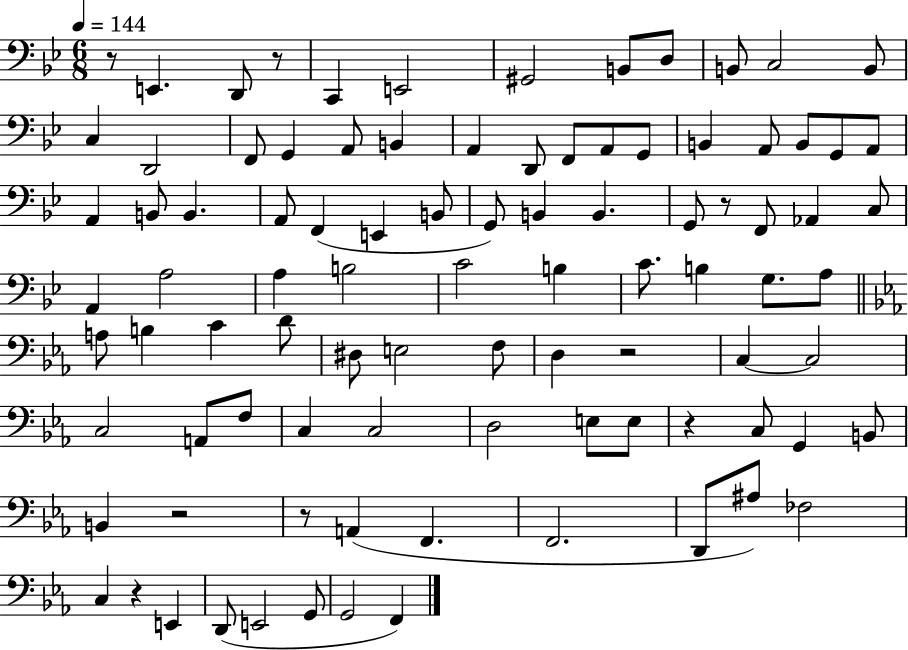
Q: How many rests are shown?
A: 8